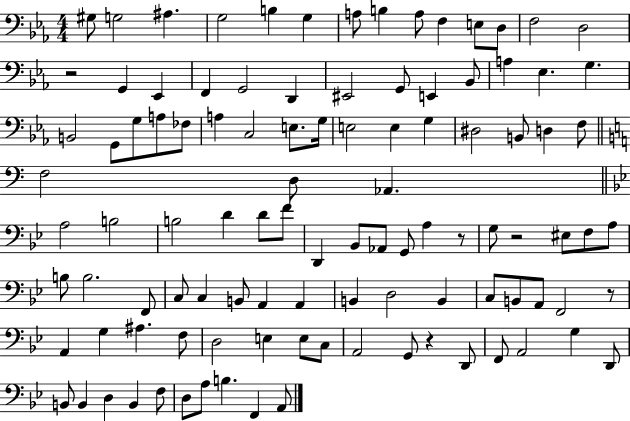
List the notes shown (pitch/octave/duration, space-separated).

G#3/e G3/h A#3/q. G3/h B3/q G3/q A3/e B3/q A3/e F3/q E3/e D3/e F3/h D3/h R/h G2/q Eb2/q F2/q G2/h D2/q E#2/h G2/e E2/q Bb2/e A3/q Eb3/q. G3/q. B2/h G2/e G3/e A3/e Fb3/e A3/q C3/h E3/e. G3/s E3/h E3/q G3/q D#3/h B2/e D3/q F3/e F3/h D3/e Ab2/q. A3/h B3/h B3/h D4/q D4/e F4/e D2/q Bb2/e Ab2/e G2/e A3/q R/e G3/e R/h E#3/e F3/e A3/e B3/e B3/h. F2/e C3/e C3/q B2/e A2/q A2/q B2/q D3/h B2/q C3/e B2/e A2/e F2/h R/e A2/q G3/q A#3/q. F3/e D3/h E3/q E3/e C3/e A2/h G2/e R/q D2/e F2/e A2/h G3/q D2/e B2/e B2/q D3/q B2/q F3/e D3/e A3/e B3/q. F2/q A2/e